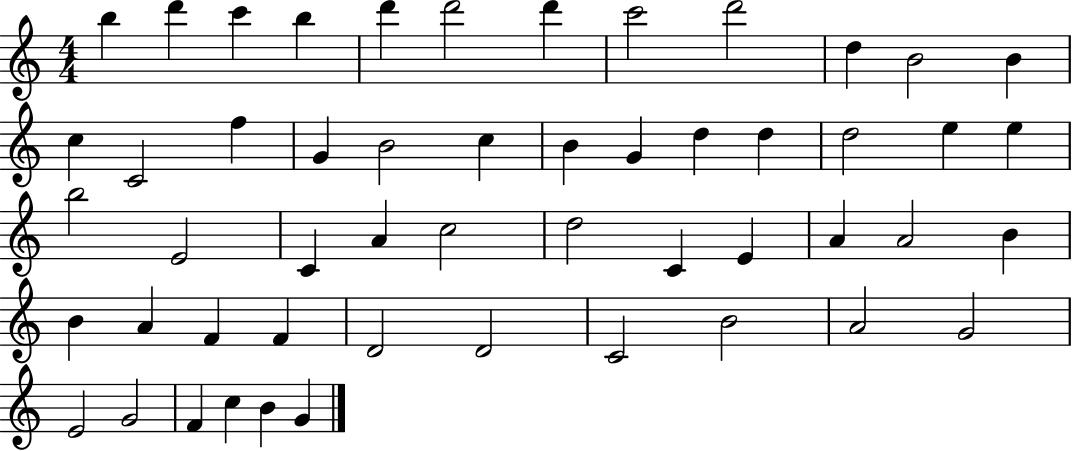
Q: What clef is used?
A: treble